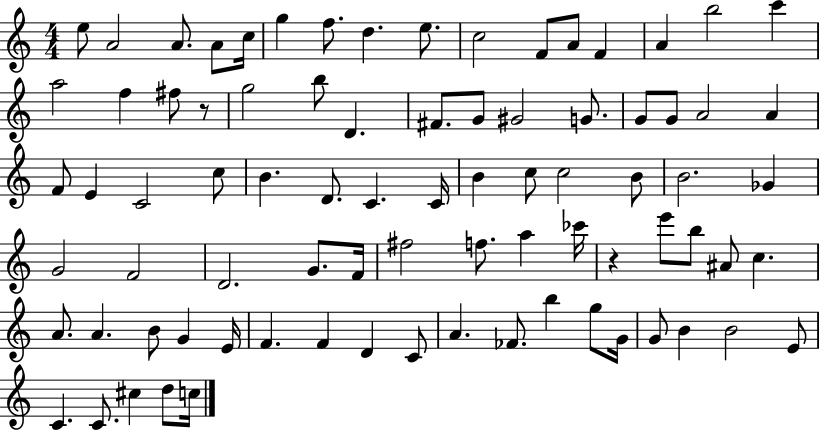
{
  \clef treble
  \numericTimeSignature
  \time 4/4
  \key c \major
  e''8 a'2 a'8. a'8 c''16 | g''4 f''8. d''4. e''8. | c''2 f'8 a'8 f'4 | a'4 b''2 c'''4 | \break a''2 f''4 fis''8 r8 | g''2 b''8 d'4. | fis'8. g'8 gis'2 g'8. | g'8 g'8 a'2 a'4 | \break f'8 e'4 c'2 c''8 | b'4. d'8. c'4. c'16 | b'4 c''8 c''2 b'8 | b'2. ges'4 | \break g'2 f'2 | d'2. g'8. f'16 | fis''2 f''8. a''4 ces'''16 | r4 e'''8 b''8 ais'8 c''4. | \break a'8. a'4. b'8 g'4 e'16 | f'4. f'4 d'4 c'8 | a'4. fes'8. b''4 g''8 g'16 | g'8 b'4 b'2 e'8 | \break c'4. c'8. cis''4 d''8 c''16 | \bar "|."
}